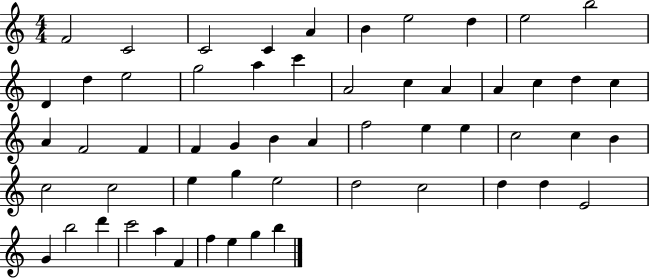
F4/h C4/h C4/h C4/q A4/q B4/q E5/h D5/q E5/h B5/h D4/q D5/q E5/h G5/h A5/q C6/q A4/h C5/q A4/q A4/q C5/q D5/q C5/q A4/q F4/h F4/q F4/q G4/q B4/q A4/q F5/h E5/q E5/q C5/h C5/q B4/q C5/h C5/h E5/q G5/q E5/h D5/h C5/h D5/q D5/q E4/h G4/q B5/h D6/q C6/h A5/q F4/q F5/q E5/q G5/q B5/q